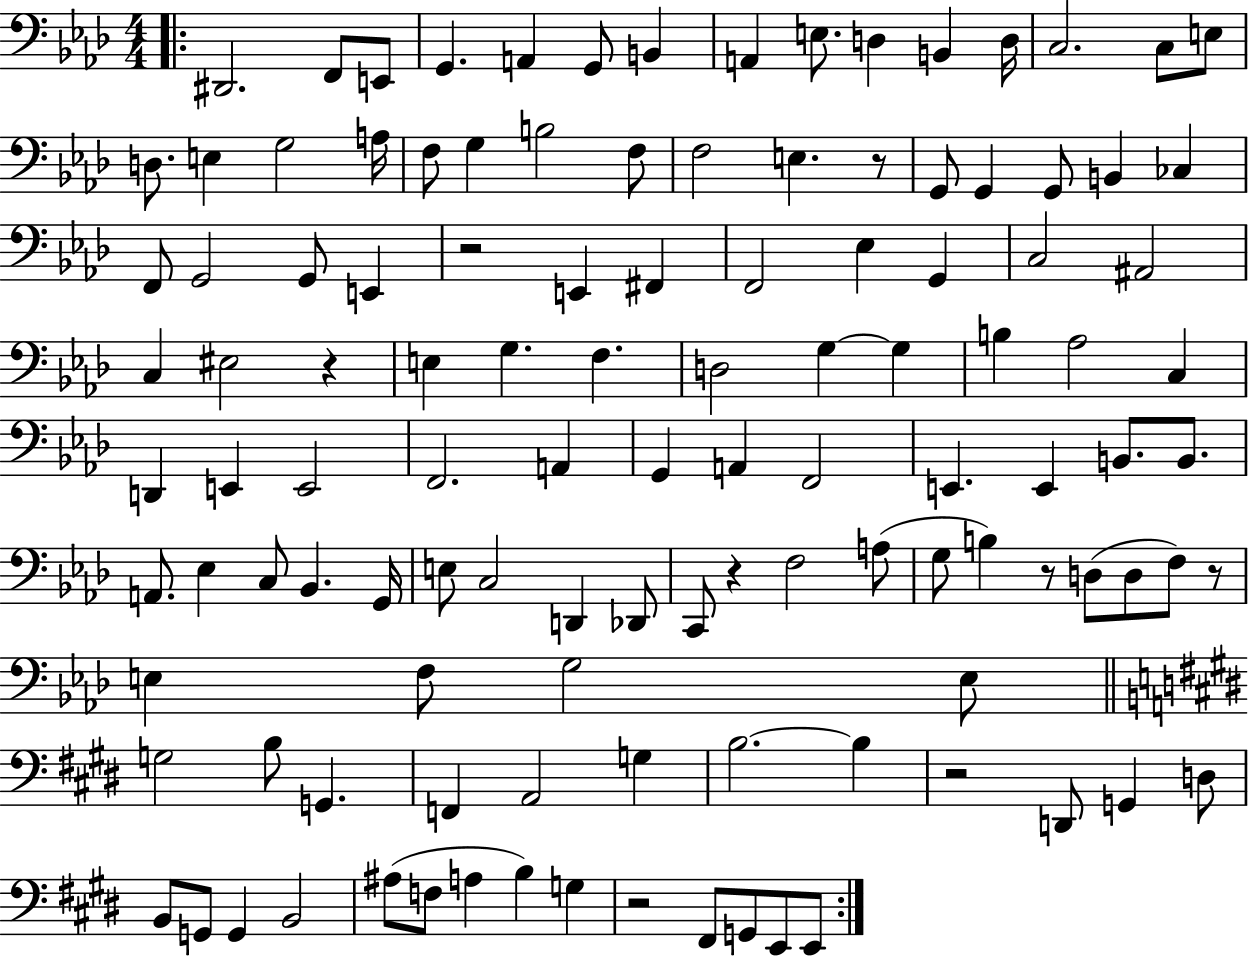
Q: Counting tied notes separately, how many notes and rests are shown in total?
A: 117